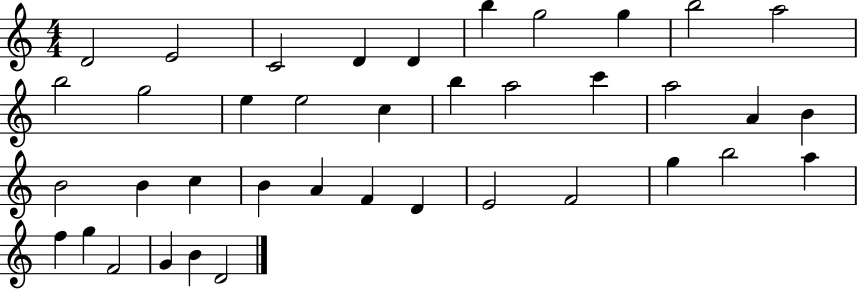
{
  \clef treble
  \numericTimeSignature
  \time 4/4
  \key c \major
  d'2 e'2 | c'2 d'4 d'4 | b''4 g''2 g''4 | b''2 a''2 | \break b''2 g''2 | e''4 e''2 c''4 | b''4 a''2 c'''4 | a''2 a'4 b'4 | \break b'2 b'4 c''4 | b'4 a'4 f'4 d'4 | e'2 f'2 | g''4 b''2 a''4 | \break f''4 g''4 f'2 | g'4 b'4 d'2 | \bar "|."
}